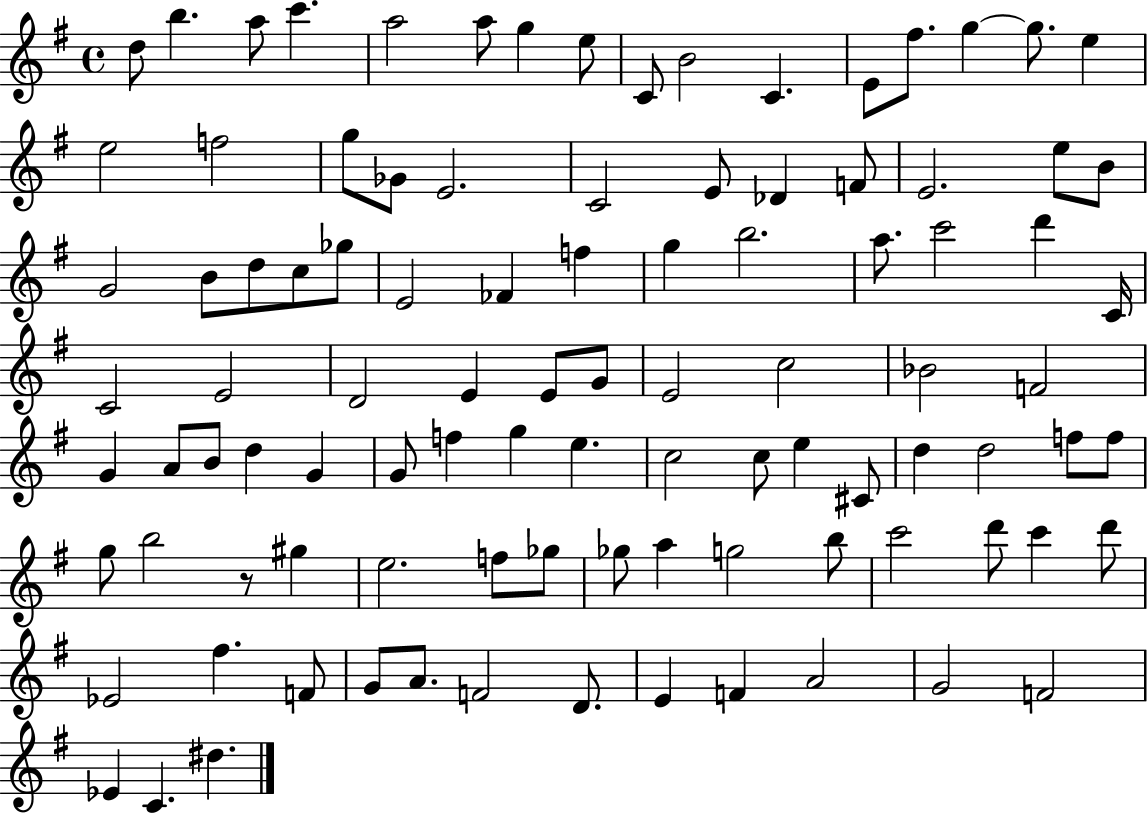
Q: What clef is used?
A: treble